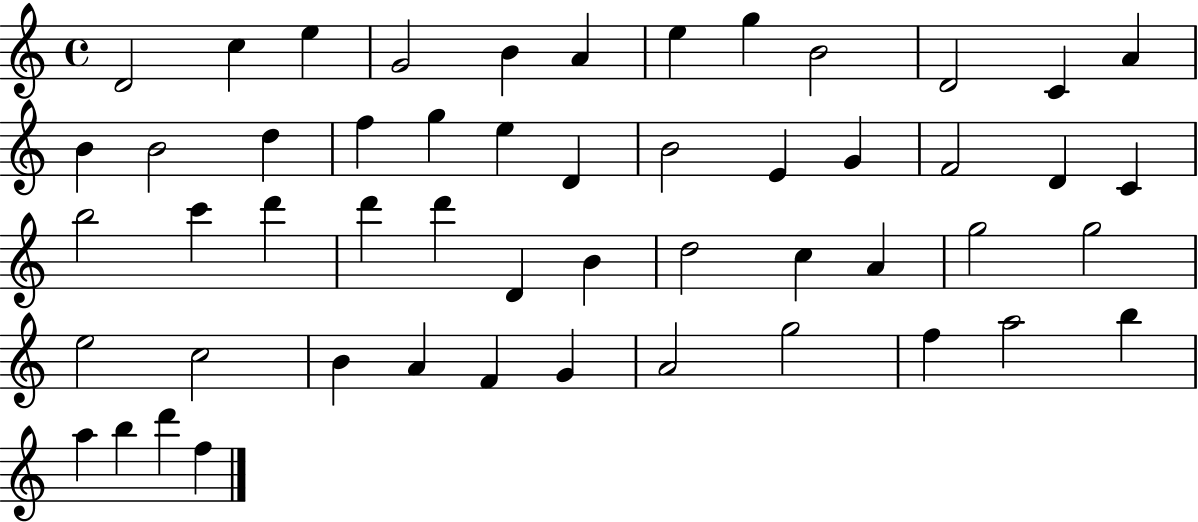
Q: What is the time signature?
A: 4/4